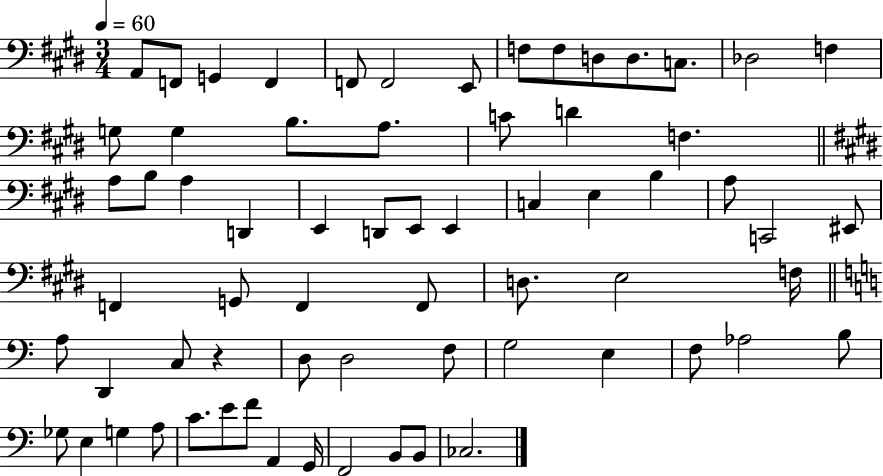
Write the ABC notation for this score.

X:1
T:
M:3/4
L:1/8
Q:1/4=60
K:E clef=bass
A,, =F,, =G,,2 =F,,2 | =F,, =F,,4 E,, | =F, =F, =D, =D,3/2 =C,3/2 | _D,4 =F,2 |
=G, =G,2 B,3/2 A,3/2 | =C =D2 =F,3 ||
K:E clef=bass
A, B, A,2 =D,,2 | E,,2 =D,, E,, E,,2 | =C,2 E,2 B,2 | A, =C,,4 ^E,, |
=F,,2 =G,, =F,,2 =F,, | =D,3/2 E,4 =F,/2 ||
K:Am clef=bass
A, D,,2 C, z2 | D, D,4 F, | G,4 E,2 | F, _A,4 B, |
_G, E,2 =G,2 A, | C3/2 E F A,,2 G,,/2 | F,,4 B,, B,, | _C,6 |]